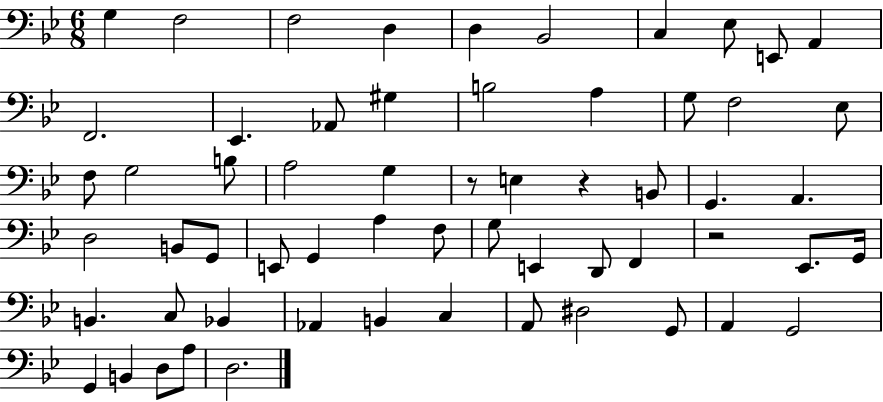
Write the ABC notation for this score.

X:1
T:
M:6/8
L:1/8
K:Bb clef=bass
G,2 F,4 | F,4 D,2 | D,2 B,,4 | C,2 E, =E,, A,,2 |
F,,6 | E,,3 _A,, ^G,2 | =B,4 A,2 | G, F,4 E, |
F, G,4 =B, | A,4 G,2 | z =E,2 z2 =B,, | G,,3 A,,3 |
D,4 =B,, G,, | =E,, G,,2 A,2 F, | G, =E,,2 D,, F,,2 | z4 E,,3/2 G,,/2 |
=B,,3 C, _B,,2 | _A,,2 =B,,2 C,2 | A,, ^D,4 G,, | A,,2 G,,4 |
G,,2 =B,,2 D, A, | D,6 |]